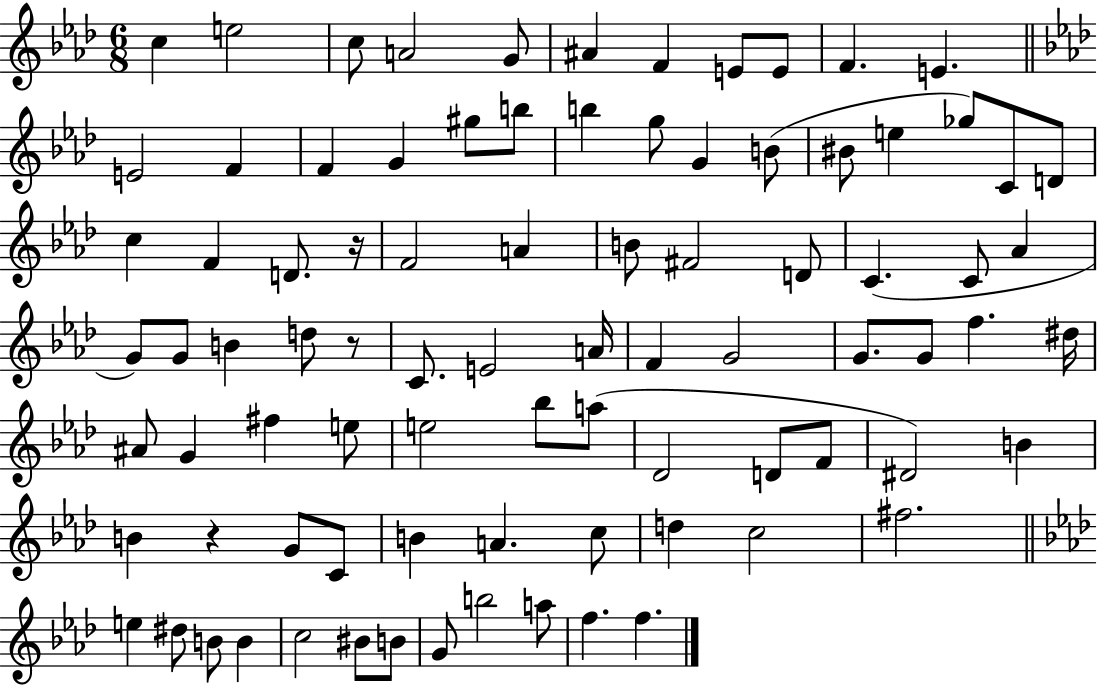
X:1
T:
M:6/8
L:1/8
K:Ab
c2 =e4 | c =A4 G | ^A2 F2 =E =E | F3 =E3 ||
K:Ab
=E4 F2 | F2 G2 ^g =b | =b2 g G2 (=B | ^B =e2 _g) C =D |
c2 F2 =D3/2 z/2 | F4 =A2 | =B ^F4 =D | (C3 C A2 |
G) G =B2 =d z | C3/2 =E4 =A/2 | F2 G4 | G3/2 G f3 ^d/2 |
^A G2 ^f2 =e | =e4 b (=a | D4 =D F | ^D4) =B2 |
=B2 z2 G C | =B2 =A3 c | =d2 c4 | ^f6 ||
K:Ab
=e2 ^d =B =B2 | c4 ^B =B | G =b4 =a | f3 f3 |]